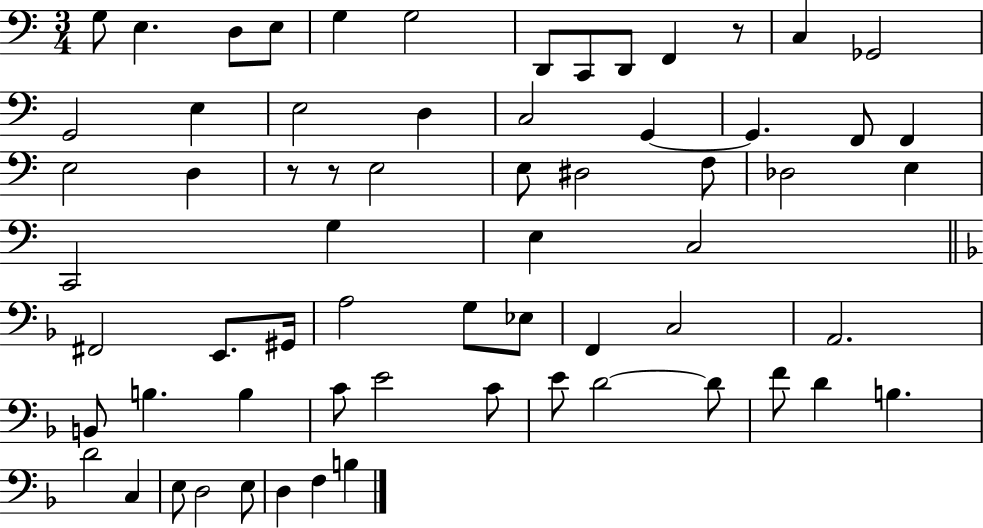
G3/e E3/q. D3/e E3/e G3/q G3/h D2/e C2/e D2/e F2/q R/e C3/q Gb2/h G2/h E3/q E3/h D3/q C3/h G2/q G2/q. F2/e F2/q E3/h D3/q R/e R/e E3/h E3/e D#3/h F3/e Db3/h E3/q C2/h G3/q E3/q C3/h F#2/h E2/e. G#2/s A3/h G3/e Eb3/e F2/q C3/h A2/h. B2/e B3/q. B3/q C4/e E4/h C4/e E4/e D4/h D4/e F4/e D4/q B3/q. D4/h C3/q E3/e D3/h E3/e D3/q F3/q B3/q